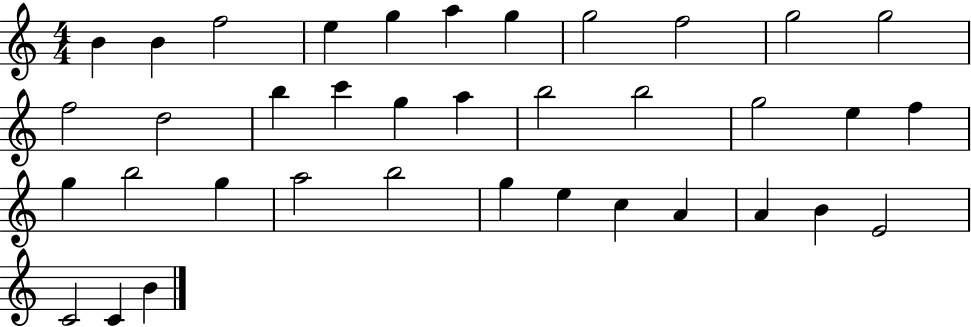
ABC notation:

X:1
T:
M:4/4
L:1/8
K:C
B2 B2 f4 | e2 g2 a2 g2 | g4 f4 | g4 g4 |
f4 d4 | b2 c'2 g2 a2 | b4 b4 | g4 e2 f2 |
g2 b4 g2 | a4 b4 | g2 e2 c2 A2 | A2 B2 E4 |
C4 C2 B2 |]